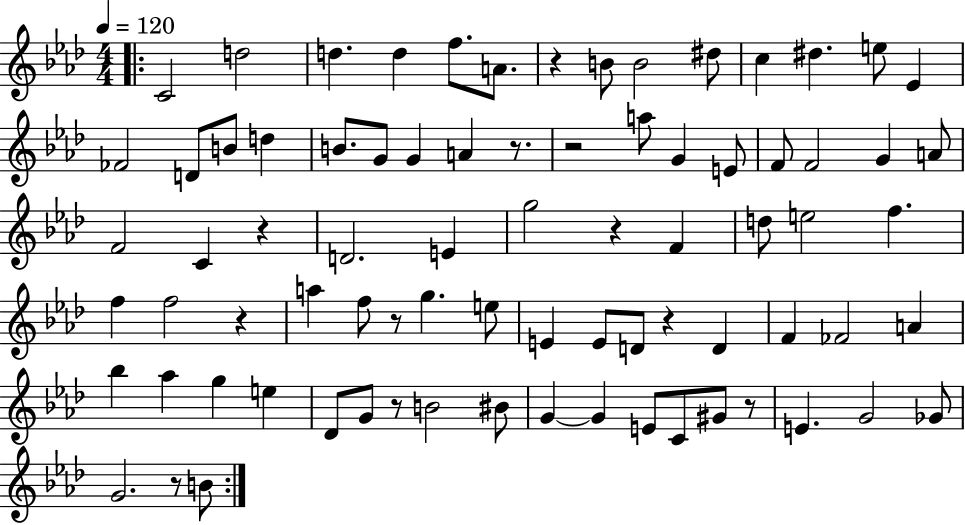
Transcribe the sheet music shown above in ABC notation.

X:1
T:
M:4/4
L:1/8
Q:1/4=120
K:Ab
|: C4 =d4 | =d3 =d2 f3/2 =A3/2 | z2 =B =B4 ^d | c2 ^d3 =e _E2 |
_F4 =D =B =d2 | =B3/2 G G2 =A2 z3/2 | z4 =a G2 =E | F F4 G2 =A |
F4 C2 z2 | =D6 =E2 | g4 z2 F2 | =d =e4 f3 |
f2 f4 z2 | =a2 f z g3 =e | =E2 =E =D z2 =D2 | F2 _F4 =A2 |
b2 a2 g2 =e2 | D G z =B4 ^B | G2- G2 =E C ^G z | =E3 G4 _G |
G6 z =B :|